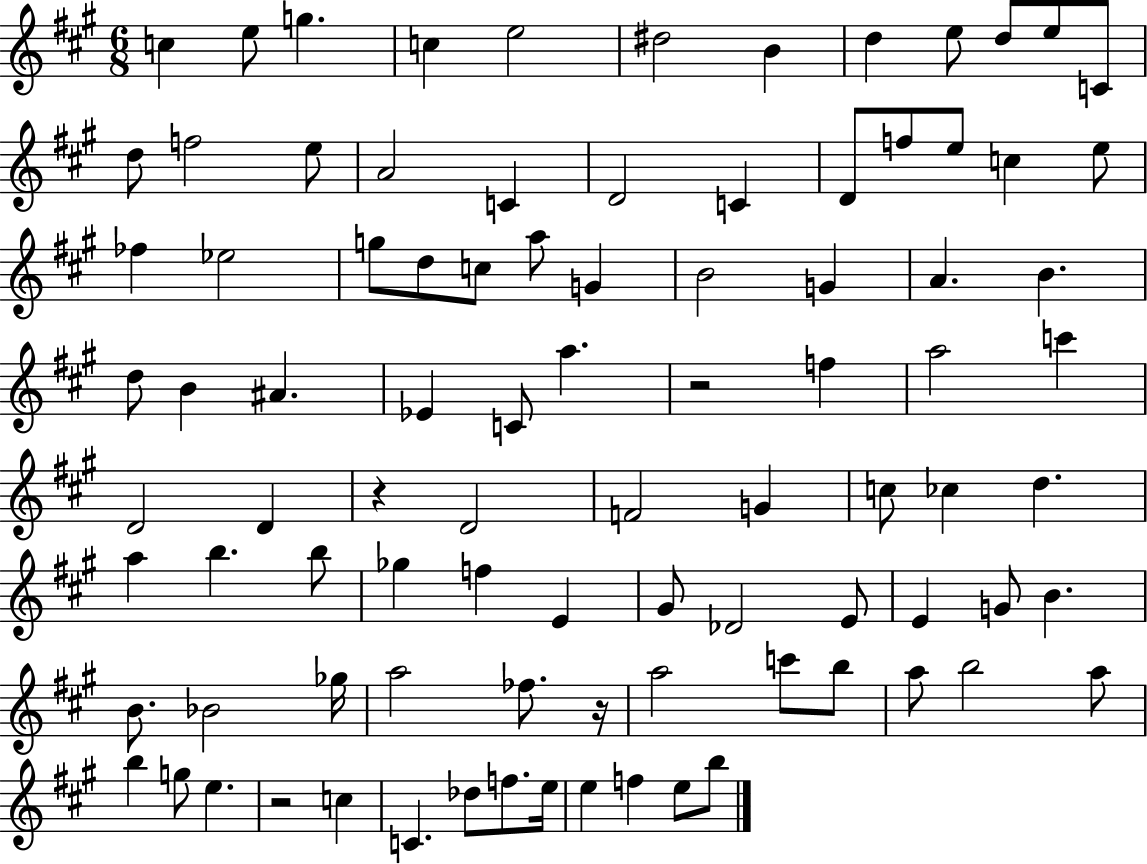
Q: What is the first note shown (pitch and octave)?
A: C5